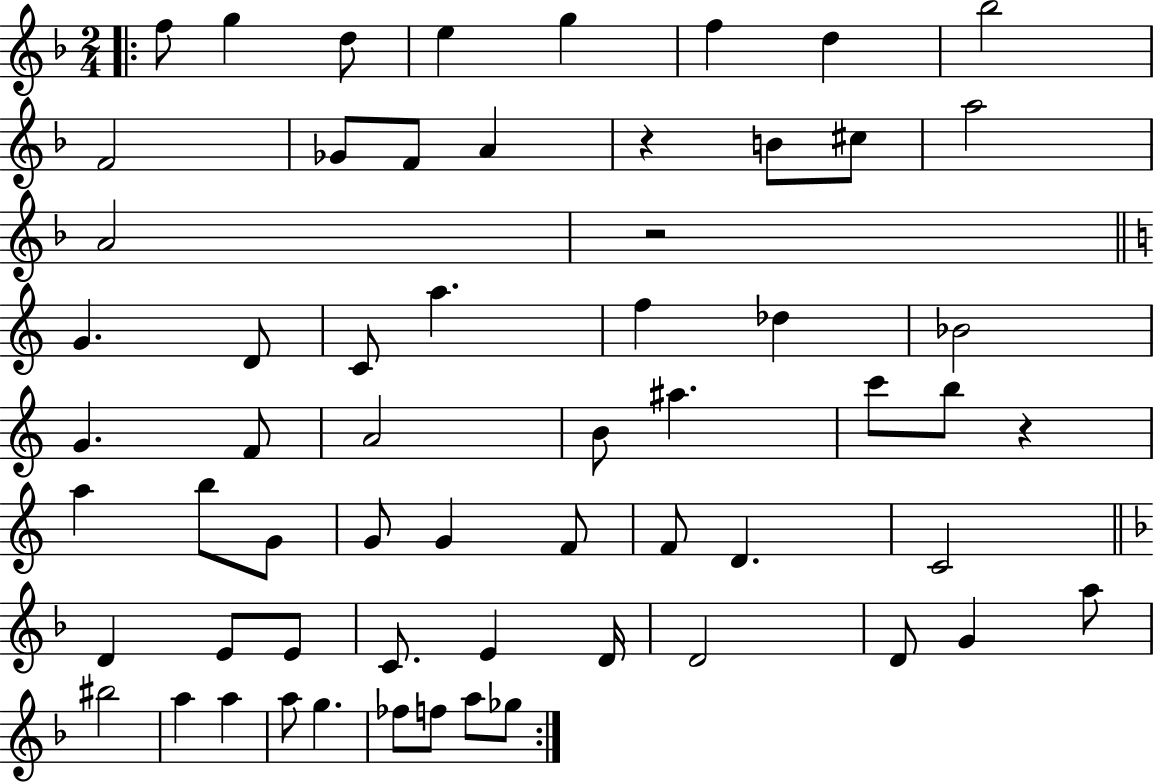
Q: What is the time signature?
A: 2/4